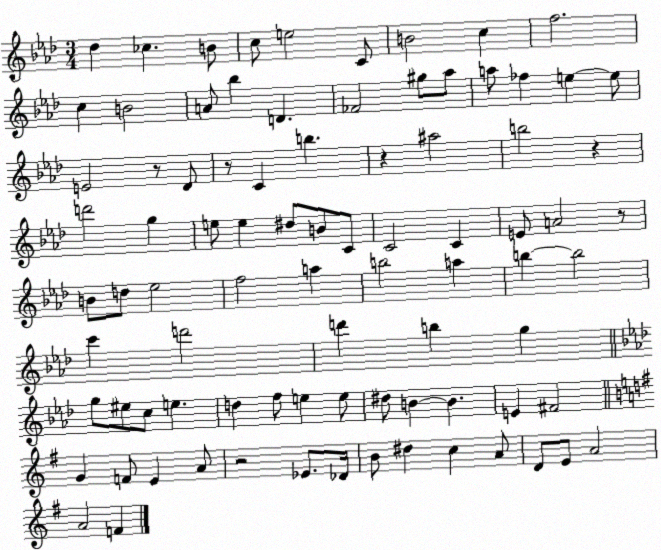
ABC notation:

X:1
T:
M:3/4
L:1/8
K:Ab
d2 _c3 =B | c =e4 C | =B4 c2 | f6 |
c2 =B4 | =A b2 =D3 | _F4 ^g a | =a _f2 =e2- =e |
=E4 z D | z C2 =b3 | z2 ^a4 | =b4 z2 |
=d'4 g2 | =e =e2 ^d =B C | C4 C2 | =E =A4 z |
=B =d e4 | f4 =a2 | =b4 =a2 | =b2- =b4 |
c'2 =d'4 | =d'2 =b2 g2 ||
K:Ab
g ^e c =e3 | =d2 f =e2 =e | ^d =B2- =B3 | =E2 ^F4 ||
K:G
G2 =F E2 A | z4 _E3/2 _D/2 | B ^d2 c2 A | D E A4 |
A4 =F2 |]